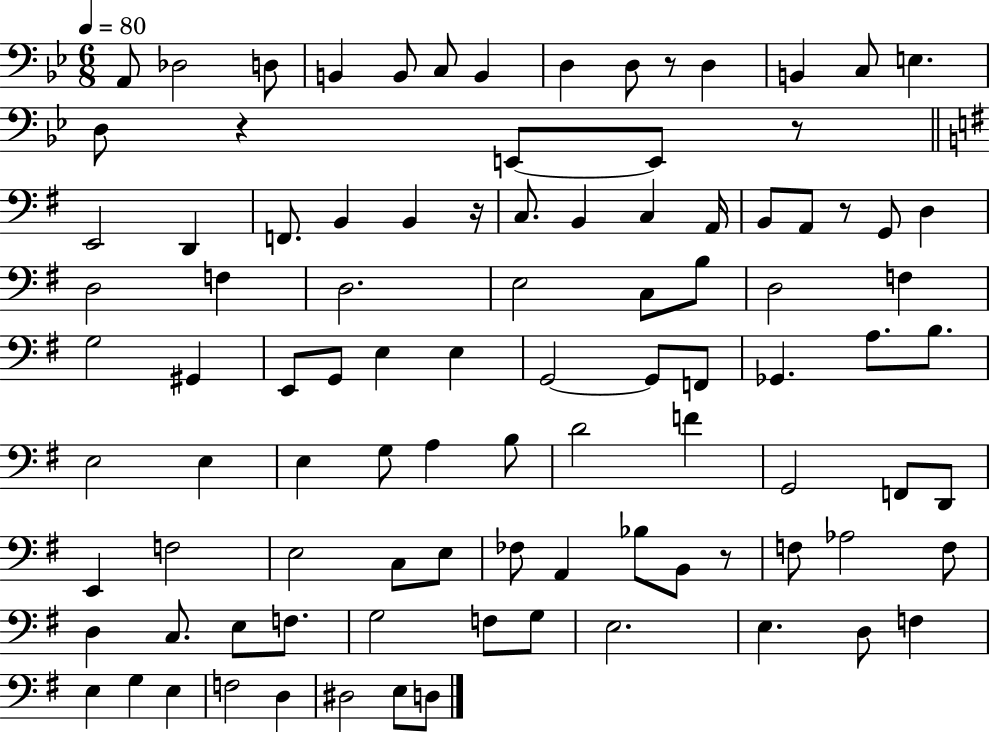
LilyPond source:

{
  \clef bass
  \numericTimeSignature
  \time 6/8
  \key bes \major
  \tempo 4 = 80
  a,8 des2 d8 | b,4 b,8 c8 b,4 | d4 d8 r8 d4 | b,4 c8 e4. | \break d8 r4 e,8~ e,8 r8 | \bar "||" \break \key e \minor e,2 d,4 | f,8. b,4 b,4 r16 | c8. b,4 c4 a,16 | b,8 a,8 r8 g,8 d4 | \break d2 f4 | d2. | e2 c8 b8 | d2 f4 | \break g2 gis,4 | e,8 g,8 e4 e4 | g,2~ g,8 f,8 | ges,4. a8. b8. | \break e2 e4 | e4 g8 a4 b8 | d'2 f'4 | g,2 f,8 d,8 | \break e,4 f2 | e2 c8 e8 | fes8 a,4 bes8 b,8 r8 | f8 aes2 f8 | \break d4 c8. e8 f8. | g2 f8 g8 | e2. | e4. d8 f4 | \break e4 g4 e4 | f2 d4 | dis2 e8 d8 | \bar "|."
}